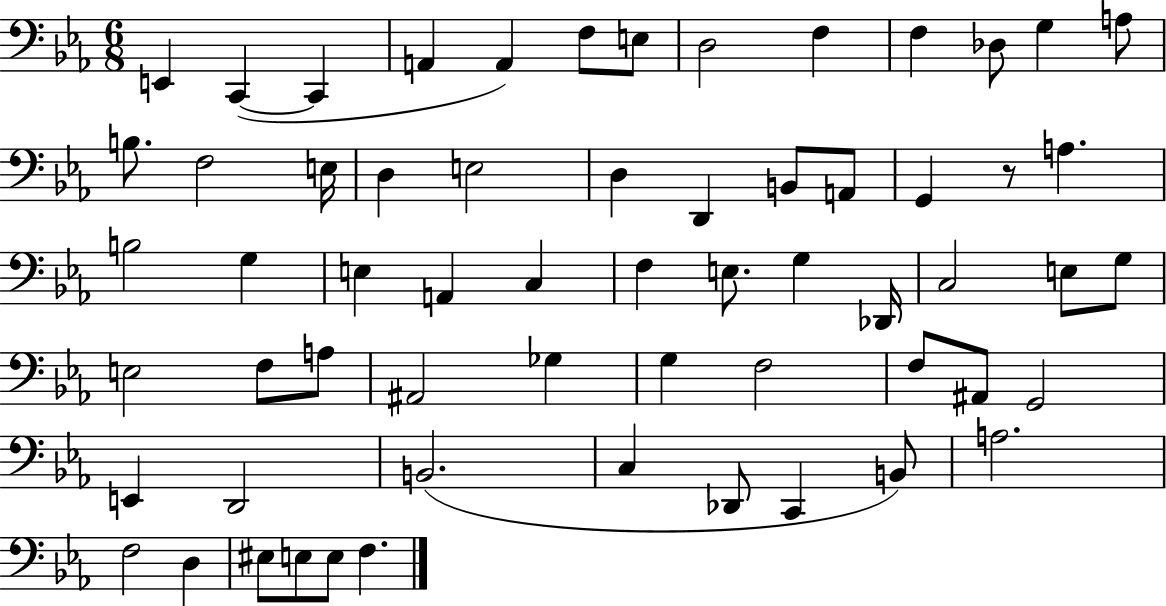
E2/q C2/q C2/q A2/q A2/q F3/e E3/e D3/h F3/q F3/q Db3/e G3/q A3/e B3/e. F3/h E3/s D3/q E3/h D3/q D2/q B2/e A2/e G2/q R/e A3/q. B3/h G3/q E3/q A2/q C3/q F3/q E3/e. G3/q Db2/s C3/h E3/e G3/e E3/h F3/e A3/e A#2/h Gb3/q G3/q F3/h F3/e A#2/e G2/h E2/q D2/h B2/h. C3/q Db2/e C2/q B2/e A3/h. F3/h D3/q E#3/e E3/e E3/e F3/q.